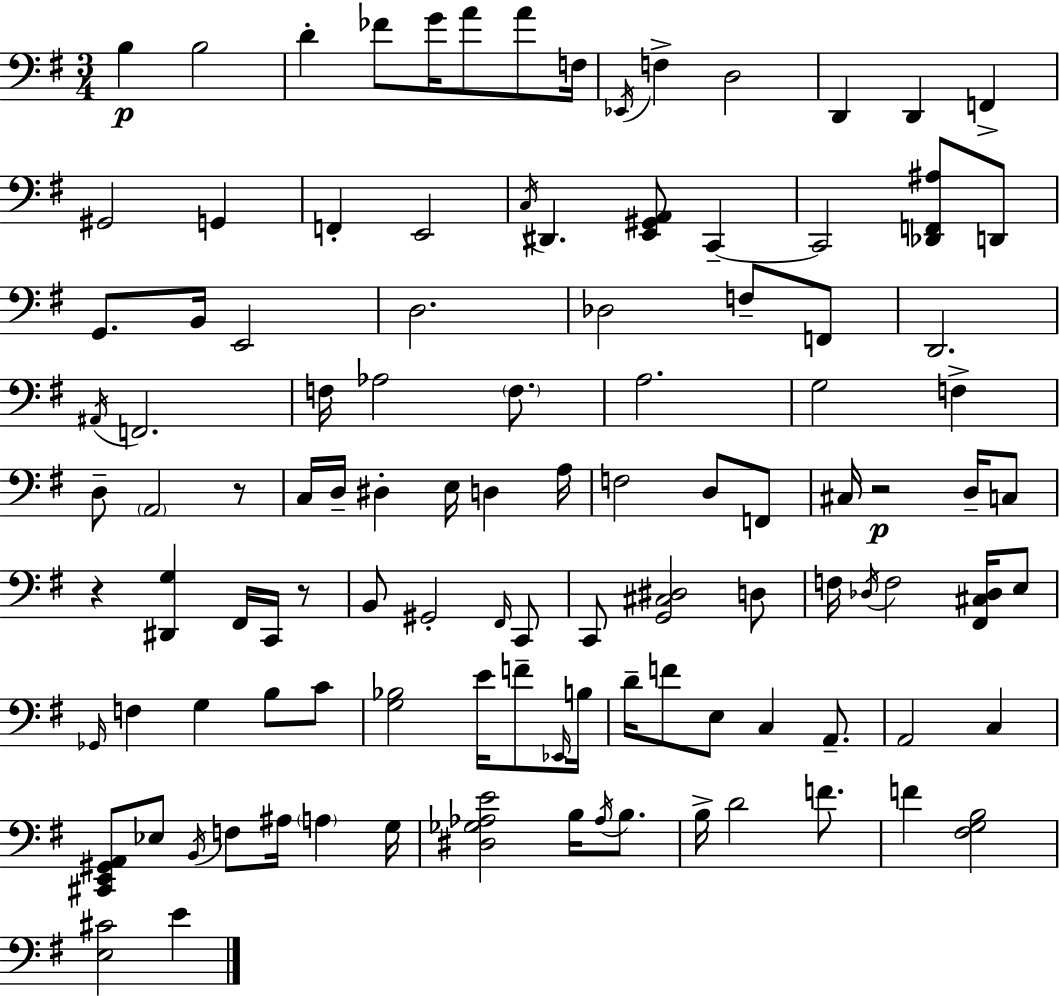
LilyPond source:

{
  \clef bass
  \numericTimeSignature
  \time 3/4
  \key e \minor
  b4\p b2 | d'4-. fes'8 g'16 a'8 a'8 f16 | \acciaccatura { ees,16 } f4-> d2 | d,4 d,4 f,4-> | \break gis,2 g,4 | f,4-. e,2 | \acciaccatura { c16 } dis,4. <e, gis, a,>8 c,4--~ | c,2 <des, f, ais>8 d,8 | \break g,8. b,16 e,2 | d2. | des2 f8-- f,8 | d,2. | \break \acciaccatura { ais,16 } f,2. | f16 aes2 \parenthesize f8. | a2. | g2 f4-> | \break d8-- \parenthesize a,2 r8 | c16 d16-- dis4-. e16 d4 a16 | f2 d8 f,8 | cis16 r2\p d16-- c8 | \break r4 <dis, g>4 fis,16 c,16 r8 | b,8 gis,2-. \grace { fis,16 } c,8 | c,8 <g, cis dis>2 d8 | f16 \acciaccatura { des16 } f2 <fis, cis des>16 e8 | \break \grace { ges,16 } f4 g4 b8 c'8 | <g bes>2 e'16 f'8-- \grace { ees,16 } b16 | d'16-- f'8 e8 c4 a,8.-- | a,2 c4 | \break <cis, e, gis, a,>8 ees8 \acciaccatura { b,16 } f8 ais16 \parenthesize a4 g16 | <dis ges aes e'>2 b16 \acciaccatura { aes16 } b8. | b16-> d'2 f'8. | f'4 <fis g b>2 | \break <e cis'>2 e'4 | \bar "|."
}